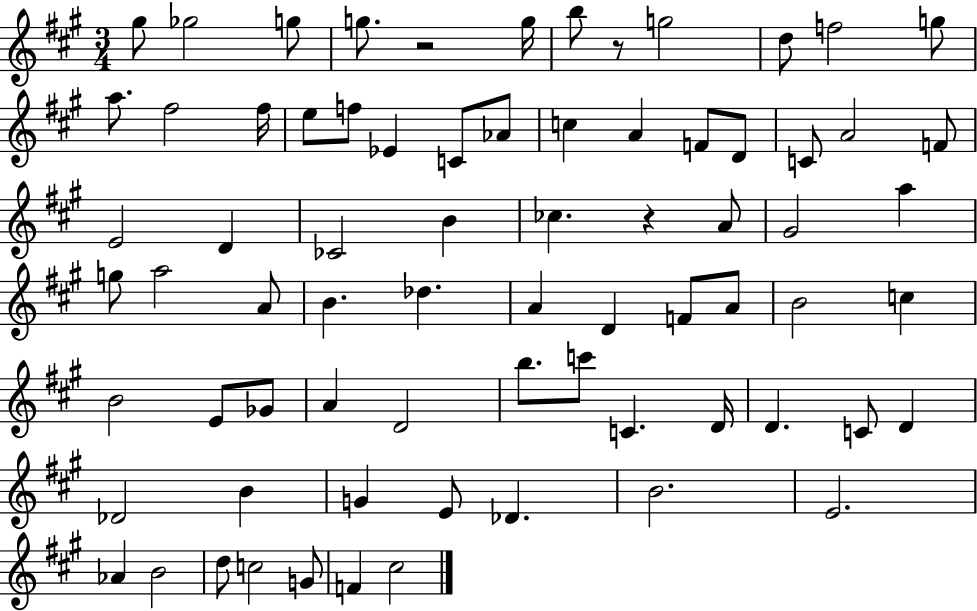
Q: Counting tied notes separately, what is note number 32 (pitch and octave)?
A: G#4